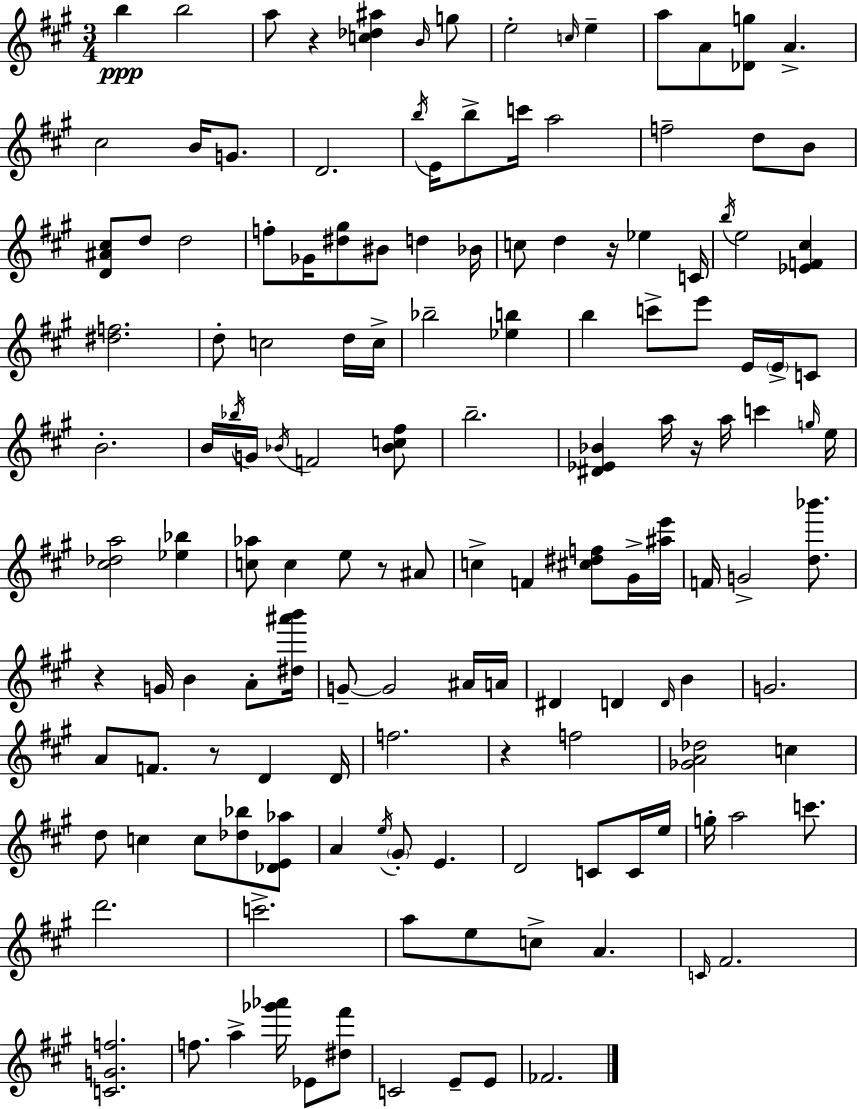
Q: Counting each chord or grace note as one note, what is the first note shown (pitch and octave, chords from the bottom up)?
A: B5